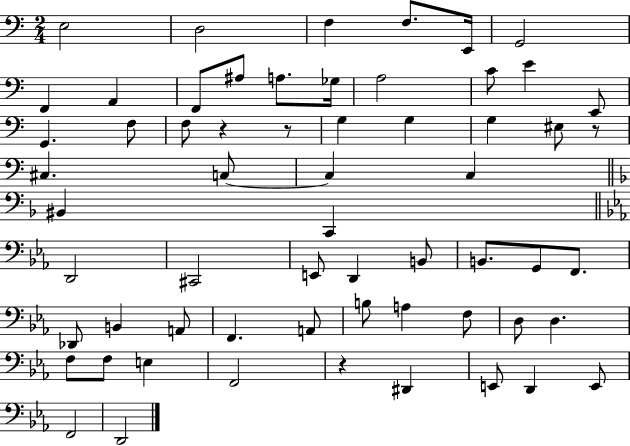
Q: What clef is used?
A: bass